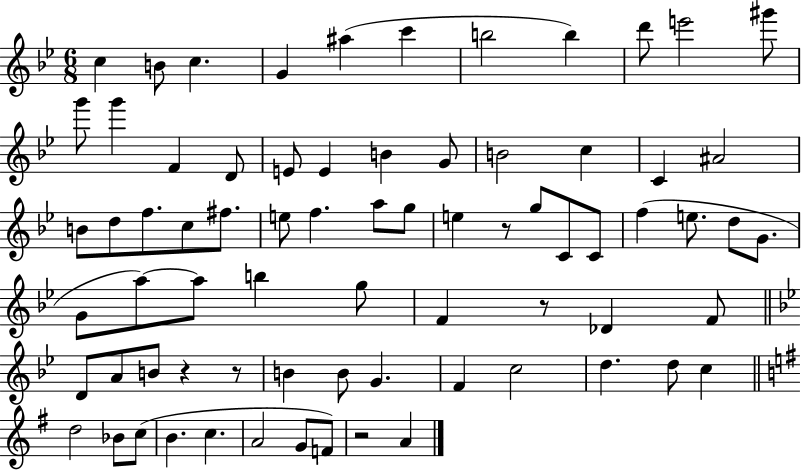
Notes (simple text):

C5/q B4/e C5/q. G4/q A#5/q C6/q B5/h B5/q D6/e E6/h G#6/e G6/e G6/q F4/q D4/e E4/e E4/q B4/q G4/e B4/h C5/q C4/q A#4/h B4/e D5/e F5/e. C5/e F#5/e. E5/e F5/q. A5/e G5/e E5/q R/e G5/e C4/e C4/e F5/q E5/e. D5/e G4/e. G4/e A5/e A5/e B5/q G5/e F4/q R/e Db4/q F4/e D4/e A4/e B4/e R/q R/e B4/q B4/e G4/q. F4/q C5/h D5/q. D5/e C5/q D5/h Bb4/e C5/e B4/q. C5/q. A4/h G4/e F4/e R/h A4/q